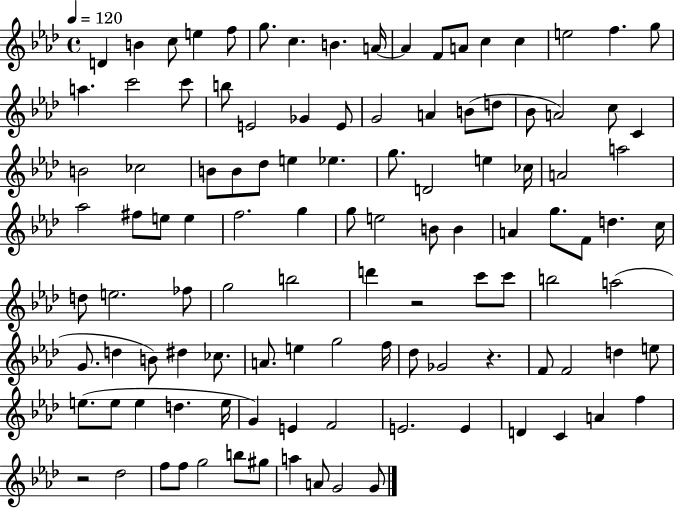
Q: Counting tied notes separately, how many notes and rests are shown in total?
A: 112